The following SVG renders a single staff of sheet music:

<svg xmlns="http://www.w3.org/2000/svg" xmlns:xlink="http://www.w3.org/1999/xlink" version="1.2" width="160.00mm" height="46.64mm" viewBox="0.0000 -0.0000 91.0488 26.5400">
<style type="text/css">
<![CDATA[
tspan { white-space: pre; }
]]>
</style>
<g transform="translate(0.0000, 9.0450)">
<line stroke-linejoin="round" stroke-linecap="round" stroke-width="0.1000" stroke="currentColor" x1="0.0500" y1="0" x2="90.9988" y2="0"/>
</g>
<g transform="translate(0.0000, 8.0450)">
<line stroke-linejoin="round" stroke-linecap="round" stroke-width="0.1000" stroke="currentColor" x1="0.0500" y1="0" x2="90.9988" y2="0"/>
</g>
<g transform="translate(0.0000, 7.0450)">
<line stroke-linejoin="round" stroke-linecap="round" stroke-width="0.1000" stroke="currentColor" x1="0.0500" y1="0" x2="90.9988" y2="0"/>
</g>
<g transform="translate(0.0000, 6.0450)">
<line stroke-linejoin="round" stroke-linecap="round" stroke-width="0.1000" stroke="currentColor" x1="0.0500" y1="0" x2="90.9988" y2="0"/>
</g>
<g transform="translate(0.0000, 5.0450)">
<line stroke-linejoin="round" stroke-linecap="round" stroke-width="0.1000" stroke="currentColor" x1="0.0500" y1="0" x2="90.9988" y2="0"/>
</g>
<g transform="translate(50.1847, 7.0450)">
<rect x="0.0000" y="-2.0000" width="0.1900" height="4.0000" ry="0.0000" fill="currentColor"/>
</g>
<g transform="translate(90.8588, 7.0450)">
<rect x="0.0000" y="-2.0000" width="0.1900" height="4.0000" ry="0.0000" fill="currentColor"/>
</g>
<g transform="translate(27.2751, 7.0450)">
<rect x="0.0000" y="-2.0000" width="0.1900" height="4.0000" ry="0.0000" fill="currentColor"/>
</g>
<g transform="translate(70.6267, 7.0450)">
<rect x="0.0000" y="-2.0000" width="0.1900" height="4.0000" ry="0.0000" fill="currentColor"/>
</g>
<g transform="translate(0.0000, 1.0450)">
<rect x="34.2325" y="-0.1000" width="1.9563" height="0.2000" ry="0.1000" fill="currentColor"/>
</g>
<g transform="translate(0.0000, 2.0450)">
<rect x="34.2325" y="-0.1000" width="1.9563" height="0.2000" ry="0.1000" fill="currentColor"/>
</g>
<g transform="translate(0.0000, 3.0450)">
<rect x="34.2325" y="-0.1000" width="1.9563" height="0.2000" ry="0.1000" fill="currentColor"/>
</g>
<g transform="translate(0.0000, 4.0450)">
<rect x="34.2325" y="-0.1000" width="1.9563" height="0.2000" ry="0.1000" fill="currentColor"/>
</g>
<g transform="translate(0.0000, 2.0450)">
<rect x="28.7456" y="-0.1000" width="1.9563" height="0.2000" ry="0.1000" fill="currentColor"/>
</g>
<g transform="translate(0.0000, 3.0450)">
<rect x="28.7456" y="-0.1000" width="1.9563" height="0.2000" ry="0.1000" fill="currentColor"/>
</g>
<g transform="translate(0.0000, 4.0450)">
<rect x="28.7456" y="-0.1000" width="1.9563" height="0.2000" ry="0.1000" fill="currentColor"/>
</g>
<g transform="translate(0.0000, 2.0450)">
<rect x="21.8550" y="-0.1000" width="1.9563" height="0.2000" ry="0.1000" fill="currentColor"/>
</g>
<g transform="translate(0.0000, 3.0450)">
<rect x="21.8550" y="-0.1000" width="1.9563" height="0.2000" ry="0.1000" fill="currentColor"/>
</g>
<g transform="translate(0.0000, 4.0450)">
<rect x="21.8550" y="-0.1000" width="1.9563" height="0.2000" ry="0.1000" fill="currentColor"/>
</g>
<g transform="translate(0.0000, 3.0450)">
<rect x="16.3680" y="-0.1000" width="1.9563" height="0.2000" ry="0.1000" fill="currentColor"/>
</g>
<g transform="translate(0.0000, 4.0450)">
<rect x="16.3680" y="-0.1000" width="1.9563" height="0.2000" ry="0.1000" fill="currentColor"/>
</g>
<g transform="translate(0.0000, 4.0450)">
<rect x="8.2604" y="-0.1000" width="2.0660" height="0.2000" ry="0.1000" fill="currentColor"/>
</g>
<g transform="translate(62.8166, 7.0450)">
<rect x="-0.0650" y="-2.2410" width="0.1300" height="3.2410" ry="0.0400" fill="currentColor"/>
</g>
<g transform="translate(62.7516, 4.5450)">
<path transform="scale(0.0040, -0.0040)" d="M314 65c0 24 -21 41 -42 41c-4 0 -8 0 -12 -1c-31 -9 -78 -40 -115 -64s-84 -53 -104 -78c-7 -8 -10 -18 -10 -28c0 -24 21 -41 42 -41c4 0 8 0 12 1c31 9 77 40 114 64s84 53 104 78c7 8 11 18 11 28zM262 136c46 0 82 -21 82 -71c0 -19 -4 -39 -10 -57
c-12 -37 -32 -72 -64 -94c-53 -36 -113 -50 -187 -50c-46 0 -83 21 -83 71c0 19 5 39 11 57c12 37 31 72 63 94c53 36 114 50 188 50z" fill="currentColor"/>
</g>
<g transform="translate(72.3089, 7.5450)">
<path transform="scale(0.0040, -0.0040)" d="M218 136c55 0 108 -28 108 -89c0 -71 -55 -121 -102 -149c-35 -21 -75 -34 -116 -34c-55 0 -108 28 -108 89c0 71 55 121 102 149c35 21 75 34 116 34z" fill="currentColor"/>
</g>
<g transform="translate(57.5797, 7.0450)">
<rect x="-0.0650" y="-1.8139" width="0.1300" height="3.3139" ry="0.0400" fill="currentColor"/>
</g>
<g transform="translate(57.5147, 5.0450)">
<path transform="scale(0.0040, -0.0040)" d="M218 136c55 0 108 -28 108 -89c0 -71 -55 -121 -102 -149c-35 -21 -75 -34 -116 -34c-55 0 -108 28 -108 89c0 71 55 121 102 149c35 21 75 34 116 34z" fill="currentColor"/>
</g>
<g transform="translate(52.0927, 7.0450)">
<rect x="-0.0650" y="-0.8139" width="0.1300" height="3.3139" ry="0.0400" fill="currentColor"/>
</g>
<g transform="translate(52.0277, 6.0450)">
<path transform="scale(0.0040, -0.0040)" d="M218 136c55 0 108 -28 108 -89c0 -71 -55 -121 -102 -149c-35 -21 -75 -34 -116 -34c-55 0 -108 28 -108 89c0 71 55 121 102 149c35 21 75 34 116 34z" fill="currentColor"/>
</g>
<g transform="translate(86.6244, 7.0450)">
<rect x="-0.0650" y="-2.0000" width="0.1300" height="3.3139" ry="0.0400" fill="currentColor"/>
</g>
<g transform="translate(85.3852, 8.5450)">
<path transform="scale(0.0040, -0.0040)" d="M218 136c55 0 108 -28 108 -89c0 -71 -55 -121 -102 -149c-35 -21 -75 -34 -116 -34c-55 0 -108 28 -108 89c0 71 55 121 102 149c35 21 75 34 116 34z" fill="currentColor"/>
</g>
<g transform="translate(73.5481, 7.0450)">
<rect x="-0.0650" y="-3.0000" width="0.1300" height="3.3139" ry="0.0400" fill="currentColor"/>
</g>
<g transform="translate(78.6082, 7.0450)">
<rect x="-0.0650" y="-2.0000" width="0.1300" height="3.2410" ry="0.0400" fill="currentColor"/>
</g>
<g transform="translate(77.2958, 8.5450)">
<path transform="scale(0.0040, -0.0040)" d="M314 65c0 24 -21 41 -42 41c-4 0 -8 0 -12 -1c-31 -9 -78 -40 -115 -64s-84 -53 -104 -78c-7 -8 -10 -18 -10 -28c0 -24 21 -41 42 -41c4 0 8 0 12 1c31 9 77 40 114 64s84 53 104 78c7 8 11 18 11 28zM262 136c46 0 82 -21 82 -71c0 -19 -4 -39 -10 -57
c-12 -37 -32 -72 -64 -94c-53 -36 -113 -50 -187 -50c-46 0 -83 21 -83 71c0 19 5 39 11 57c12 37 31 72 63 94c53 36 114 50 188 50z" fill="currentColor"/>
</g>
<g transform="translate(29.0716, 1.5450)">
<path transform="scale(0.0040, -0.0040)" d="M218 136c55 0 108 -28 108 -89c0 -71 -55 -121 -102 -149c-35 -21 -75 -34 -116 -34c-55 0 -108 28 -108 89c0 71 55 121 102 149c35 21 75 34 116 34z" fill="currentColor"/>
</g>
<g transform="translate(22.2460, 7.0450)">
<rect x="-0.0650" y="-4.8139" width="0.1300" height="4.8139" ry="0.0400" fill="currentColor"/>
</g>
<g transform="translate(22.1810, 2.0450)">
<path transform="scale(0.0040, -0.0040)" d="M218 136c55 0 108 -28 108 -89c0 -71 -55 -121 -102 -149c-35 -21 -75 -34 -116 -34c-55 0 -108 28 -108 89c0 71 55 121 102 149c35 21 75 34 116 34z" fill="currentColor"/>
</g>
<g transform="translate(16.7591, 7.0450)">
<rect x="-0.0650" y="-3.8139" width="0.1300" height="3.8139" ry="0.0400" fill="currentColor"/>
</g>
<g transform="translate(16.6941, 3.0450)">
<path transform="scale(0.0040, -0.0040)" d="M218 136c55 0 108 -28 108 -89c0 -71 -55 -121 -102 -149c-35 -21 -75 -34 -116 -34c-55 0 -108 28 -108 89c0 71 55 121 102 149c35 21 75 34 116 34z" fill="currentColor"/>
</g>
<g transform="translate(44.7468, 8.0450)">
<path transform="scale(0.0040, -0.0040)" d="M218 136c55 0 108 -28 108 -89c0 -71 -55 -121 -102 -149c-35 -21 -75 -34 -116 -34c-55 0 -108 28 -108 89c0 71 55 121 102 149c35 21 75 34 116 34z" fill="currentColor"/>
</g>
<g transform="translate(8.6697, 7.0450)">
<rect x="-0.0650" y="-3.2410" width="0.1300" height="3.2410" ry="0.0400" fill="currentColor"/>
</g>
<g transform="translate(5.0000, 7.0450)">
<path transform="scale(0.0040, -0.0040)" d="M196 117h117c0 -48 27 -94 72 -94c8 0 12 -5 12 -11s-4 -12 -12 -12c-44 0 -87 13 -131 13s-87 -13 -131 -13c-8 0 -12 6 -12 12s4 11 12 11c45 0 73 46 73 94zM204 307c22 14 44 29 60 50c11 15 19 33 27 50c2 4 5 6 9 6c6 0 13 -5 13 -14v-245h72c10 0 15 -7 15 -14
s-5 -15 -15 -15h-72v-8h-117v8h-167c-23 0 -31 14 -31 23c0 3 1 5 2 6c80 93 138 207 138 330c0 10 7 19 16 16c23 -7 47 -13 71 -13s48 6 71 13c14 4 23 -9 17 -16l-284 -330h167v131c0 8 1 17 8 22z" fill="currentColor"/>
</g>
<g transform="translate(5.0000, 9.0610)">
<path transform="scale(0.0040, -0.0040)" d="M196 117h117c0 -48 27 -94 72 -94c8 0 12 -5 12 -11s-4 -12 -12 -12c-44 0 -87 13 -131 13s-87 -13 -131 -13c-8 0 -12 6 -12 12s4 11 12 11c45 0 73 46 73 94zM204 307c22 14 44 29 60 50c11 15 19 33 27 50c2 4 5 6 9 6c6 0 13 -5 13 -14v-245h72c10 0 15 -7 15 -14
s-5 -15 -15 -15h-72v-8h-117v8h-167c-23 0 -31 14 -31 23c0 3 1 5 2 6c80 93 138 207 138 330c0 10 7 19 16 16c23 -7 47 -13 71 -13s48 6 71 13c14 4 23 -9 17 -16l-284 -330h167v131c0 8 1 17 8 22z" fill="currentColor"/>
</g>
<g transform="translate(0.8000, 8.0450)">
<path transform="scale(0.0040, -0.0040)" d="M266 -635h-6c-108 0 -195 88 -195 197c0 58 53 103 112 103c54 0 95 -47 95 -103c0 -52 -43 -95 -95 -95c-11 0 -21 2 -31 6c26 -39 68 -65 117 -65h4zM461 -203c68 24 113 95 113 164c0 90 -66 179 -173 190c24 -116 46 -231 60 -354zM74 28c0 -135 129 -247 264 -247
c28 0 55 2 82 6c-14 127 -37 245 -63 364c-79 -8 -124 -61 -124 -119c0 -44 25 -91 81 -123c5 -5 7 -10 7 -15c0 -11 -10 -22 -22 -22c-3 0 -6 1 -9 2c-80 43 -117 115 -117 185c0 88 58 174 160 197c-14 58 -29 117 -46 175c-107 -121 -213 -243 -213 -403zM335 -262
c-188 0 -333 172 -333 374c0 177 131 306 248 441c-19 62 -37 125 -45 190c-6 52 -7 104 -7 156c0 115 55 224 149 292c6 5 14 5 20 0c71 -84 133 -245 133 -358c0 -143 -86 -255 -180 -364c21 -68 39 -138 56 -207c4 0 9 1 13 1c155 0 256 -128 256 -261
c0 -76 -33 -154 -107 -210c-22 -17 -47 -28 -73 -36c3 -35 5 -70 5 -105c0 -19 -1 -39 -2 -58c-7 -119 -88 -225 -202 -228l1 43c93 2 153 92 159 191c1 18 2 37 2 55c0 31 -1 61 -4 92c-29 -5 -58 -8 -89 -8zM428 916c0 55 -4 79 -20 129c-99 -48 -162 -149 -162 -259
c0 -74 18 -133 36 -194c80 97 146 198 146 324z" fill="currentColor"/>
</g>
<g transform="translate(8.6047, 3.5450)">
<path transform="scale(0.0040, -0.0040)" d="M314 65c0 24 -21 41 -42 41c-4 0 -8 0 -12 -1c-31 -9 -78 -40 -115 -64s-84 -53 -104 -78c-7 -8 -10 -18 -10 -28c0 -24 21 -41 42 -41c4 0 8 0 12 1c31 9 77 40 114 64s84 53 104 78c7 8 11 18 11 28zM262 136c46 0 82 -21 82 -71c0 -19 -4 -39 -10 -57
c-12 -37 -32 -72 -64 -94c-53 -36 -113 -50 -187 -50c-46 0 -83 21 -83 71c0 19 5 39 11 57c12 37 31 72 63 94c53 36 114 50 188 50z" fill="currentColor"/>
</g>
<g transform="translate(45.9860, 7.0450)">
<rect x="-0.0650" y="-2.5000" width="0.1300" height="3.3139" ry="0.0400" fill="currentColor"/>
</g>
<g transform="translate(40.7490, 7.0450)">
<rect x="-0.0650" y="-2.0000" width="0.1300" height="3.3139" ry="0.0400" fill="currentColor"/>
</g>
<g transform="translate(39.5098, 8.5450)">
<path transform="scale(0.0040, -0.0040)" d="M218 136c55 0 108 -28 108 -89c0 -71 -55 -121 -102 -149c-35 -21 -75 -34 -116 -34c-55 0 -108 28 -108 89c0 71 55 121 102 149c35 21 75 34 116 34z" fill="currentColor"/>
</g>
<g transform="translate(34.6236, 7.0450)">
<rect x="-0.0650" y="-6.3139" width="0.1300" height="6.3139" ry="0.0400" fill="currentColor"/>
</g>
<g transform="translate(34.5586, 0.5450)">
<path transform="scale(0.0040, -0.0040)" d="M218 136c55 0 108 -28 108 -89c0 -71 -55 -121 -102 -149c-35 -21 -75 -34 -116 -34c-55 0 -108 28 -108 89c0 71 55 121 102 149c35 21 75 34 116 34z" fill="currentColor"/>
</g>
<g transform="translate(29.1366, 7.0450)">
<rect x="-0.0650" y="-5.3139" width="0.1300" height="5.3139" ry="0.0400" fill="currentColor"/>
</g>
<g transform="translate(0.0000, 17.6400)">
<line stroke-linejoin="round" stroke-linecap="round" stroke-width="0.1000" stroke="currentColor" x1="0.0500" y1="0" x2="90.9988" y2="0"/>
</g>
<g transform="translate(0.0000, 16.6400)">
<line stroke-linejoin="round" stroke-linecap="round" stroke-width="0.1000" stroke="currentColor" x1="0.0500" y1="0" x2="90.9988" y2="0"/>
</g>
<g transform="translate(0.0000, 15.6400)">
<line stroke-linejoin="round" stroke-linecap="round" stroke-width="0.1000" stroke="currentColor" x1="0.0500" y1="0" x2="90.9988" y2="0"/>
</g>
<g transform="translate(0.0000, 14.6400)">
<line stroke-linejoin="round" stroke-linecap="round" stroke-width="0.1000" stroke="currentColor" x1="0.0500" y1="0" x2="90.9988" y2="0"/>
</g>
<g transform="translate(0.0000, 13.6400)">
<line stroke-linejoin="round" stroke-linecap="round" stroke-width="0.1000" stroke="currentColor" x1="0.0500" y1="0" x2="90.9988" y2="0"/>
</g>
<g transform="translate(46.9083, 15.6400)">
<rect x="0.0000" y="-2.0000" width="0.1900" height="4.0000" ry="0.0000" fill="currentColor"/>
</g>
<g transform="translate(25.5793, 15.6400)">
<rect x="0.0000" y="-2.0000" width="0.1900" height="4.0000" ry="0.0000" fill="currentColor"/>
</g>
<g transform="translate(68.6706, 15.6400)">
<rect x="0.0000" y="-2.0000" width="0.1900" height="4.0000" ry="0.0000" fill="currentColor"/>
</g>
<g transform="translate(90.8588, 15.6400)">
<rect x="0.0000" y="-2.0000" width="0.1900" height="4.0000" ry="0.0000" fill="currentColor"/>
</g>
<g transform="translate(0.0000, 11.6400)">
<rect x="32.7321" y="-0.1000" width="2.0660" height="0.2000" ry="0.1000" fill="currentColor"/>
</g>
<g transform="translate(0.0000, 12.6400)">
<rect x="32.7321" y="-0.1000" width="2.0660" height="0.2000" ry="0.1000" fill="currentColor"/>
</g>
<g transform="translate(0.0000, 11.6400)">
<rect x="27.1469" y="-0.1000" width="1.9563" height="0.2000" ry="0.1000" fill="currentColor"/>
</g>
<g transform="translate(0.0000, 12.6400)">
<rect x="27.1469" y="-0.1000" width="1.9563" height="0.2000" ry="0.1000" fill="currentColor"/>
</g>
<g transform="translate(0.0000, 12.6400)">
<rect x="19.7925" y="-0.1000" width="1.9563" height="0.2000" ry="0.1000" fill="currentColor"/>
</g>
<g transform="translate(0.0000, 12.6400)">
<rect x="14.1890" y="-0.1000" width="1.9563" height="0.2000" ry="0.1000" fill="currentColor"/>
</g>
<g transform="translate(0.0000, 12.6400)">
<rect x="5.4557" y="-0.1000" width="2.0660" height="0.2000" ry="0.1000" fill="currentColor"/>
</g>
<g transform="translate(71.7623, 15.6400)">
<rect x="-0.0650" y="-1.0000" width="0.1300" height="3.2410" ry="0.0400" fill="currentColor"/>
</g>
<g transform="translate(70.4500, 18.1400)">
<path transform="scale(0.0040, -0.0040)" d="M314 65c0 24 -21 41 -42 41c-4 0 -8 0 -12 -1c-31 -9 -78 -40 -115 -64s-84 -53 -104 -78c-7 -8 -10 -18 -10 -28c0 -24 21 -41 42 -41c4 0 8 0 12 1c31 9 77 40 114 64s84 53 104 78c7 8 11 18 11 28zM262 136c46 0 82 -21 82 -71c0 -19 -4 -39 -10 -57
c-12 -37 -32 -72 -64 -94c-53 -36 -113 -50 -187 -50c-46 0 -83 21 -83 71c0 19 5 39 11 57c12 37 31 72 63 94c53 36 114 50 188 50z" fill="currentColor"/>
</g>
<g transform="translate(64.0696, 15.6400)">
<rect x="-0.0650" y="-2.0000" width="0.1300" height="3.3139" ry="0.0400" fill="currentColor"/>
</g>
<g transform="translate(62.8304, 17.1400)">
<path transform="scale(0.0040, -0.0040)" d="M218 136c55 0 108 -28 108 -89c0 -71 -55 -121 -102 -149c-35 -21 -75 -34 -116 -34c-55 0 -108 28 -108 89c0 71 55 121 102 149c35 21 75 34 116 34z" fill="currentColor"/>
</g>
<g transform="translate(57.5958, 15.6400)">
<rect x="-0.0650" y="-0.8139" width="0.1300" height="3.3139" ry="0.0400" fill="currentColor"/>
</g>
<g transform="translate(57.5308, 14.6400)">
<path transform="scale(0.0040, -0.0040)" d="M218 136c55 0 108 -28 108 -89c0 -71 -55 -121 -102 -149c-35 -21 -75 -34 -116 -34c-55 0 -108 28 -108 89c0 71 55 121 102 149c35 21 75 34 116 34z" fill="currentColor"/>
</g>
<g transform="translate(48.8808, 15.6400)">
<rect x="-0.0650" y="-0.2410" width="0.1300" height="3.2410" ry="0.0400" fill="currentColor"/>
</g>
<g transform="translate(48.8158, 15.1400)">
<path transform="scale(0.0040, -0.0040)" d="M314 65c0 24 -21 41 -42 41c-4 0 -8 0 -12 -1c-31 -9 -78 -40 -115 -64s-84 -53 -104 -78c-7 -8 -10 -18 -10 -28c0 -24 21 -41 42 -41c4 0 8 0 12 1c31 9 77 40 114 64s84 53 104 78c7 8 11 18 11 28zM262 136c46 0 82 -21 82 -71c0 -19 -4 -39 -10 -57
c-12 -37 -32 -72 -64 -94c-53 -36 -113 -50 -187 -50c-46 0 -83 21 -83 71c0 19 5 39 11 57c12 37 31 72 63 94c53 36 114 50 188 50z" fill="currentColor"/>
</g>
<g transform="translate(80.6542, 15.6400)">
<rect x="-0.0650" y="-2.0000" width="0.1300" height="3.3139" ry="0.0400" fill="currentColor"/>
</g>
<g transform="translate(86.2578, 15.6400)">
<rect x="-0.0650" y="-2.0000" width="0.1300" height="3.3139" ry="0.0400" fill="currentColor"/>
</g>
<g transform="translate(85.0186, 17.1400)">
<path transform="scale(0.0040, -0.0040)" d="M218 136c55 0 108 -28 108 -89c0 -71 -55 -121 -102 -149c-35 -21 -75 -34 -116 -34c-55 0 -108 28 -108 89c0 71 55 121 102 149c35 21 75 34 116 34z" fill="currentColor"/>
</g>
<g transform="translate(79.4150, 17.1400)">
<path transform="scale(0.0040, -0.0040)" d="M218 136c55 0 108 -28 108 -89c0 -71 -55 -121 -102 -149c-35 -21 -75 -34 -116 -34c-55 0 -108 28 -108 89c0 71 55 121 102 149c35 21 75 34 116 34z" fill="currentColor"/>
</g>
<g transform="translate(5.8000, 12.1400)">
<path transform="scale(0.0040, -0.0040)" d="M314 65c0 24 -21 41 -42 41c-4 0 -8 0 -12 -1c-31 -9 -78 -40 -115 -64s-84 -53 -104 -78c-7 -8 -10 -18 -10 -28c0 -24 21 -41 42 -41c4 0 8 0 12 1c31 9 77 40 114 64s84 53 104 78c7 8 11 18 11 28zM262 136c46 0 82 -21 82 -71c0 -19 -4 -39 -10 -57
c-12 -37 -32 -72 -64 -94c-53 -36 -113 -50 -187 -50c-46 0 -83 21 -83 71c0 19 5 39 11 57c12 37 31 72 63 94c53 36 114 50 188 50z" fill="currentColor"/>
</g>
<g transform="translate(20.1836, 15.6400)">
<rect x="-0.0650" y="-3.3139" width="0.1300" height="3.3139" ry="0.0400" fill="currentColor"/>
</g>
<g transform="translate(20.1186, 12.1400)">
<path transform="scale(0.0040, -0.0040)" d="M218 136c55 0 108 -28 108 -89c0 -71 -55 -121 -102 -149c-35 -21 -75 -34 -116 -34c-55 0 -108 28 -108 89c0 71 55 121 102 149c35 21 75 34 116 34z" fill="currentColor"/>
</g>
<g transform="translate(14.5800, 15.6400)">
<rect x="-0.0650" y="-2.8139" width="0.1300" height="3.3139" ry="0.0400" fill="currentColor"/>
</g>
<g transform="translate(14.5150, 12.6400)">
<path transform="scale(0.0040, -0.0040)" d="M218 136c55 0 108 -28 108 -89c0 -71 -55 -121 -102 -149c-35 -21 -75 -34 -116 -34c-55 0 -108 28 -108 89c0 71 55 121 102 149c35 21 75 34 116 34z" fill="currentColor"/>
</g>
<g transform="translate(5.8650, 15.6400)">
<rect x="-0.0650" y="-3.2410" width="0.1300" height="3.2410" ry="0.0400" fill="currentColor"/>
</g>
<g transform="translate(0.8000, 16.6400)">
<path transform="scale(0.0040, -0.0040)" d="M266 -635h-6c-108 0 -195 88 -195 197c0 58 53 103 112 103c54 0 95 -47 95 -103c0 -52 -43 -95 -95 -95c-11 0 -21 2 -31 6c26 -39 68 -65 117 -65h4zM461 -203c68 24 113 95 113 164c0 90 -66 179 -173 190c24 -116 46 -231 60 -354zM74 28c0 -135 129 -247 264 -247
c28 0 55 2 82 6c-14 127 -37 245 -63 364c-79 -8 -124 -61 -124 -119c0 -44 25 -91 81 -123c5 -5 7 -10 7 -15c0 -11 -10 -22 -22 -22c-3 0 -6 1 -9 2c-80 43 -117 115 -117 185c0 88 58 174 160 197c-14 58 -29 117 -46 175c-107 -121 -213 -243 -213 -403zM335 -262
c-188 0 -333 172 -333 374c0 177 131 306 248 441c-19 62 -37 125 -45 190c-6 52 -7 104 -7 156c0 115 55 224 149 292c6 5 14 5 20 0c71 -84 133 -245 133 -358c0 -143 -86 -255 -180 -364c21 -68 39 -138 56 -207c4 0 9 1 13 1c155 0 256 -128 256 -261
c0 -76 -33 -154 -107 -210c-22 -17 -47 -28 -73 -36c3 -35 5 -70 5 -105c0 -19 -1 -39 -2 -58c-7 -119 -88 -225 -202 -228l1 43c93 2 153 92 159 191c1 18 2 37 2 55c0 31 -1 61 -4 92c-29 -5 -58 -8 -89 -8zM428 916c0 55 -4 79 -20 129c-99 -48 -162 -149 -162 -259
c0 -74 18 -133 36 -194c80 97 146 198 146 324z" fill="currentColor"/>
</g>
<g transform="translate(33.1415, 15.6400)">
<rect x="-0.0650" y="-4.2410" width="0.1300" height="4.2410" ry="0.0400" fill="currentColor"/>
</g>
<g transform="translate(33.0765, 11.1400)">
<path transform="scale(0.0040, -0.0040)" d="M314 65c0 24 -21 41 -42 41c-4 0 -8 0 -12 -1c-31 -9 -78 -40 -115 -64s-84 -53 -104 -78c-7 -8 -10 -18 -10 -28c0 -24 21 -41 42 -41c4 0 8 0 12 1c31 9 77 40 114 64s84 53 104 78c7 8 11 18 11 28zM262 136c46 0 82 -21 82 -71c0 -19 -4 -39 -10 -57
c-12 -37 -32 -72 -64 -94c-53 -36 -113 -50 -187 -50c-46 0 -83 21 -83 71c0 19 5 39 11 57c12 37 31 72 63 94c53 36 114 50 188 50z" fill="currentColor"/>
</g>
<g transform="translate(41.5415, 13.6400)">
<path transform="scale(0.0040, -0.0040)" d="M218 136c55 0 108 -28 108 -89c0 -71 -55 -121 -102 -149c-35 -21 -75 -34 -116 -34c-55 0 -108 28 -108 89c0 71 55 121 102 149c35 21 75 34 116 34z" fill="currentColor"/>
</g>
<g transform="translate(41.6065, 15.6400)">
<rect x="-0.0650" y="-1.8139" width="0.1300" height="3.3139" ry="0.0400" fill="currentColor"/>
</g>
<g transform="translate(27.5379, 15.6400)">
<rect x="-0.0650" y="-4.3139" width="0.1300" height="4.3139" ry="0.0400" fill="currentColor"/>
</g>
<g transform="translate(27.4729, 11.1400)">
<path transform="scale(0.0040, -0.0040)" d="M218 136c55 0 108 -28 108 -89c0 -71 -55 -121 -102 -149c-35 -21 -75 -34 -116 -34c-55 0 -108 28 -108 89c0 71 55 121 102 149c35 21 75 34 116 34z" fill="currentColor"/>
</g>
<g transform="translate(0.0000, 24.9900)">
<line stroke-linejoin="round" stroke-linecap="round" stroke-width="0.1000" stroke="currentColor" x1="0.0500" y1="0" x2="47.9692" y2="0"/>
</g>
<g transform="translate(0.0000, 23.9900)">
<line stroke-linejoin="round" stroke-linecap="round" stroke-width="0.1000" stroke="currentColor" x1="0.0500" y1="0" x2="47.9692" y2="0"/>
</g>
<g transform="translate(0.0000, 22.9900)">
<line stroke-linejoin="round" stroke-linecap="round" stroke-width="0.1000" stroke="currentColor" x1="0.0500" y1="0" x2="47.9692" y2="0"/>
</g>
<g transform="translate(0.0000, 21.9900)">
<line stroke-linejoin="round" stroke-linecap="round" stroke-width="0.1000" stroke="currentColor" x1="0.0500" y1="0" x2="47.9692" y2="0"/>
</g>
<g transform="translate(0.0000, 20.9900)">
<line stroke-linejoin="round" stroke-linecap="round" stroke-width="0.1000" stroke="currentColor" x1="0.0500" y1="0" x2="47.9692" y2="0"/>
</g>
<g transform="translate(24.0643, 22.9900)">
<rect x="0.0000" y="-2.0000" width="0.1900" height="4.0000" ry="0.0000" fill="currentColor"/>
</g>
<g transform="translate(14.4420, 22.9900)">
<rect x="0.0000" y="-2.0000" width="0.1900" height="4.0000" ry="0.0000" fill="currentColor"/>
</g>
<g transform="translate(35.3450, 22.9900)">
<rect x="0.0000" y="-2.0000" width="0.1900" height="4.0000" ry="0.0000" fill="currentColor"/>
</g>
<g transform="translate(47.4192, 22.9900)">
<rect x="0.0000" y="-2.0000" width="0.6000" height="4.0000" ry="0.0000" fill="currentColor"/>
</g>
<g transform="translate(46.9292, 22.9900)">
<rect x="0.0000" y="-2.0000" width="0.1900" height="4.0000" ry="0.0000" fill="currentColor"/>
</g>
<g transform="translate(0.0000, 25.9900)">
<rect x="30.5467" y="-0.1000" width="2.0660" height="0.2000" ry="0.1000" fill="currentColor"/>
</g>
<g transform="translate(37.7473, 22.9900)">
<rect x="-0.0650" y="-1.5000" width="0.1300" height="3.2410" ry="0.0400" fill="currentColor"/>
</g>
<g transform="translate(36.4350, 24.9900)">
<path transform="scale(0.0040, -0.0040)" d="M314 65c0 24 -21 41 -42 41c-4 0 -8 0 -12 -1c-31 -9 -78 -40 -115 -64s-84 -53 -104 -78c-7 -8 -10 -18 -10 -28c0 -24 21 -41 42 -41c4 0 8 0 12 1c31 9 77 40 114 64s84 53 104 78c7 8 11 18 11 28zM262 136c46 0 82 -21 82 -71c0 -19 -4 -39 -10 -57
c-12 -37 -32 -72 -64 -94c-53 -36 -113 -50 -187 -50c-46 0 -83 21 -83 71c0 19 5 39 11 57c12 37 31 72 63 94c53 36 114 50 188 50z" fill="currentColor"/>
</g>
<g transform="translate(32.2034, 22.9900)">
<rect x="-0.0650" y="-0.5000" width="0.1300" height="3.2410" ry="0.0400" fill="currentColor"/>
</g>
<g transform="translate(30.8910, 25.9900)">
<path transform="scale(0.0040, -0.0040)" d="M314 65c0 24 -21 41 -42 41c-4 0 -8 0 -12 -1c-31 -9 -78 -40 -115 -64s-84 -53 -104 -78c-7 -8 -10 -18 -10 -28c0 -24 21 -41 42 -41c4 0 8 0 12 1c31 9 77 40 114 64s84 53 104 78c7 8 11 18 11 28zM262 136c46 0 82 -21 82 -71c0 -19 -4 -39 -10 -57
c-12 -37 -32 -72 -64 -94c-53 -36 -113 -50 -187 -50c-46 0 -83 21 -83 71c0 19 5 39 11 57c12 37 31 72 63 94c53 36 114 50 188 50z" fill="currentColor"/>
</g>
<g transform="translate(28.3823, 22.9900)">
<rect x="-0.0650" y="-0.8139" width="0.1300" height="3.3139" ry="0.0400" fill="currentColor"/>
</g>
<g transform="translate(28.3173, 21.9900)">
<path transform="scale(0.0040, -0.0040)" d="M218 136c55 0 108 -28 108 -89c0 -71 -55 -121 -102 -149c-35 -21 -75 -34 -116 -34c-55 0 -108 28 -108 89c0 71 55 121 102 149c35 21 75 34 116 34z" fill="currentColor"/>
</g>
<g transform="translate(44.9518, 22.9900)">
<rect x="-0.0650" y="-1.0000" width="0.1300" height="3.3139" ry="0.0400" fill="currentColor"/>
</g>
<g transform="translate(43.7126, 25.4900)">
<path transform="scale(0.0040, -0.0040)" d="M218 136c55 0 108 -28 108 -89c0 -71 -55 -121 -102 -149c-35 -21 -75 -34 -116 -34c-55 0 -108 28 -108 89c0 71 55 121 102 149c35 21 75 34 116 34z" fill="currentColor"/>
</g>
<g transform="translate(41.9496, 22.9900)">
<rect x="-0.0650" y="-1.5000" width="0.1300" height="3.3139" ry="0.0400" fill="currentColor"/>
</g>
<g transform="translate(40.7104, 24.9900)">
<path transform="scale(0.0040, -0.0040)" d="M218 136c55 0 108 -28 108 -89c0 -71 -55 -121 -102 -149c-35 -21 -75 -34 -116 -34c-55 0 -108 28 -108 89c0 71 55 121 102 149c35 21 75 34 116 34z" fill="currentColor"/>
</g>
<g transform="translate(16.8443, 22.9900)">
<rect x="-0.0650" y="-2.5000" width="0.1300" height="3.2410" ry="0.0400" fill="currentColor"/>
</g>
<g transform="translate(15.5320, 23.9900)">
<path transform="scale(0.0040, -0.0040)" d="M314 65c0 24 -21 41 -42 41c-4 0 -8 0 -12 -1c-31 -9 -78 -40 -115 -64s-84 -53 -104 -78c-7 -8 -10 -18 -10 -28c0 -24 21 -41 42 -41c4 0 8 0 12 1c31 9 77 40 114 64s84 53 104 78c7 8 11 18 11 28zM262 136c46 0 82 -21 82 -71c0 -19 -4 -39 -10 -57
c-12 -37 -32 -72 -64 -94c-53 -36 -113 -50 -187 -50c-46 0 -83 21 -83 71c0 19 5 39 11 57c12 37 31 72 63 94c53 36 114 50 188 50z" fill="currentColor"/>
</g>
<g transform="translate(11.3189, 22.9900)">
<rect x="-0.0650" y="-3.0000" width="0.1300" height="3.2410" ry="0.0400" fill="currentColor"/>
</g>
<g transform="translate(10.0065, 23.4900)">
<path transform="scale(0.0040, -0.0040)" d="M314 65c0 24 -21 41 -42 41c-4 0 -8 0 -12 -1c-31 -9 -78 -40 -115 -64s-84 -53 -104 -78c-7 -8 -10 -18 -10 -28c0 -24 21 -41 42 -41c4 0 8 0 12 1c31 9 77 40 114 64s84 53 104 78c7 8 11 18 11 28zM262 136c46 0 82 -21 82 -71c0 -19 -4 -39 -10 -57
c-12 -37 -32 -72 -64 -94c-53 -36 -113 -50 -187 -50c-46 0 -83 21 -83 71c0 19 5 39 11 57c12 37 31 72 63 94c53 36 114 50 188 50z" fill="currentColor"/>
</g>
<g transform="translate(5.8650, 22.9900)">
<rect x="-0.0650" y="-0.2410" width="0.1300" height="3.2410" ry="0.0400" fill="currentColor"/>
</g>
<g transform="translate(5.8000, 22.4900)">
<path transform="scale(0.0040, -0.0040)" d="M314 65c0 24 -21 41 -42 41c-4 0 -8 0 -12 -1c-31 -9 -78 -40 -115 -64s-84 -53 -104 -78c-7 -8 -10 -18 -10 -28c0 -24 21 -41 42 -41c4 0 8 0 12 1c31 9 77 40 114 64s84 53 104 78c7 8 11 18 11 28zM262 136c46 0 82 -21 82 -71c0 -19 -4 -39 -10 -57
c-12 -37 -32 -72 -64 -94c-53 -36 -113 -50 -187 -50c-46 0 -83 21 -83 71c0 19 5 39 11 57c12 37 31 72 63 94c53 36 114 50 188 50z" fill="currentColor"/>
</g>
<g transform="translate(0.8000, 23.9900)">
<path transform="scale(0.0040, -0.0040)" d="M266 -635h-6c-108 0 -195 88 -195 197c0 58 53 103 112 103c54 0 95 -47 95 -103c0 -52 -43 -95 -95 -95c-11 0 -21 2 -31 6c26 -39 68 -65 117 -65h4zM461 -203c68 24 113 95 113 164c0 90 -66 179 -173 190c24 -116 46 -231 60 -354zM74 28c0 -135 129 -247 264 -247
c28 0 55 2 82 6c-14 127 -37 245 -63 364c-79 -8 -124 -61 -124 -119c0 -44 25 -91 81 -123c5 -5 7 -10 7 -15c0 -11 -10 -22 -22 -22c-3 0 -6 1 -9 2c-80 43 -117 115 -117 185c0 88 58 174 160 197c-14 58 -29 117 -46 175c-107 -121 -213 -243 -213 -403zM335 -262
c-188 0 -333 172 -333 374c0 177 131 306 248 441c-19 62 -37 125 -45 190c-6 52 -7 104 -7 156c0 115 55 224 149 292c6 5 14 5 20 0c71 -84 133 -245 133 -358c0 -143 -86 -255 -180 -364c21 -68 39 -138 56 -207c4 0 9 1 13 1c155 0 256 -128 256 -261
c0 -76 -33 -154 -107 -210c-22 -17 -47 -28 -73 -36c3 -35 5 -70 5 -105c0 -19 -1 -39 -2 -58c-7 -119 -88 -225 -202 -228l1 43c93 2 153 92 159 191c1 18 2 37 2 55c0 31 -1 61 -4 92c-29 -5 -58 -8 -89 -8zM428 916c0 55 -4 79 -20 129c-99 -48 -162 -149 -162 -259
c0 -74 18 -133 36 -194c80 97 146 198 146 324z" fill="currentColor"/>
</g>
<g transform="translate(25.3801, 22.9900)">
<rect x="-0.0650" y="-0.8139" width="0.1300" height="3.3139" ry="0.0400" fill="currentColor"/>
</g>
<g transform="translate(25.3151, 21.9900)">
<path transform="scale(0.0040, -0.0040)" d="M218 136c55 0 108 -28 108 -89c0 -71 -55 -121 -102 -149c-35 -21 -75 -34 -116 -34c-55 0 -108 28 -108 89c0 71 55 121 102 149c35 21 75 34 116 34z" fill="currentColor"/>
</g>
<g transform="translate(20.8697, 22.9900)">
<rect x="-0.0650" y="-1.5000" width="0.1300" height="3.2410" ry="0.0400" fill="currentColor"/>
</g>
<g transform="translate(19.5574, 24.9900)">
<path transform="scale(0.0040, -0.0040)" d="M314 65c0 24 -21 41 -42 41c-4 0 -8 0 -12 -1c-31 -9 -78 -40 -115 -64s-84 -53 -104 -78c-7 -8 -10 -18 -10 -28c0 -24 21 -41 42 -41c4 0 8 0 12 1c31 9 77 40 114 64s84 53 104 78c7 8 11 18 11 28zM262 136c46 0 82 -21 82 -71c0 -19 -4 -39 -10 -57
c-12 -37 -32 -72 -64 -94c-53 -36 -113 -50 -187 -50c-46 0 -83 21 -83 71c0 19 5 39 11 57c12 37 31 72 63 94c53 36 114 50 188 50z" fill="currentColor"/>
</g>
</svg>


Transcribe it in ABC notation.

X:1
T:
M:4/4
L:1/8
K:C
b4 c'2 e'2 | f'2 a'2 F2 G2 | d2 f2 g4 | A2 F4 F2 |
b4 a2 b2 | d'2 d'4 f2 | c4 d2 F2 | D4 F2 F2 |
c4 A4 | G4 E4 | d2 d2 C4 | E4 E2 D2 |]